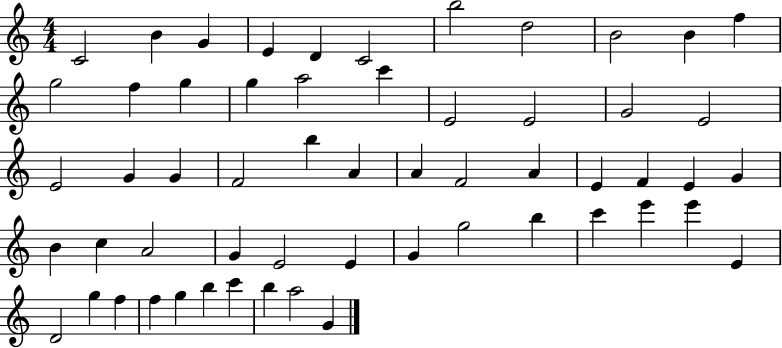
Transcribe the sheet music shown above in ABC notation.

X:1
T:
M:4/4
L:1/8
K:C
C4 B2 G2 | E2 D2 C4 | b4 d4 | B4 B2 f2 |
g4 f2 g2 | g2 a4 c'2 | E4 E4 | G4 E4 |
E4 G2 G2 | F4 b2 A2 | A2 F4 A2 | E2 F2 E2 G2 |
B2 c2 A4 | G2 E4 E2 | G2 g4 b2 | c'2 e'2 e'2 E2 |
D4 g2 f2 | f2 g2 b2 c'2 | b2 a4 G2 |]